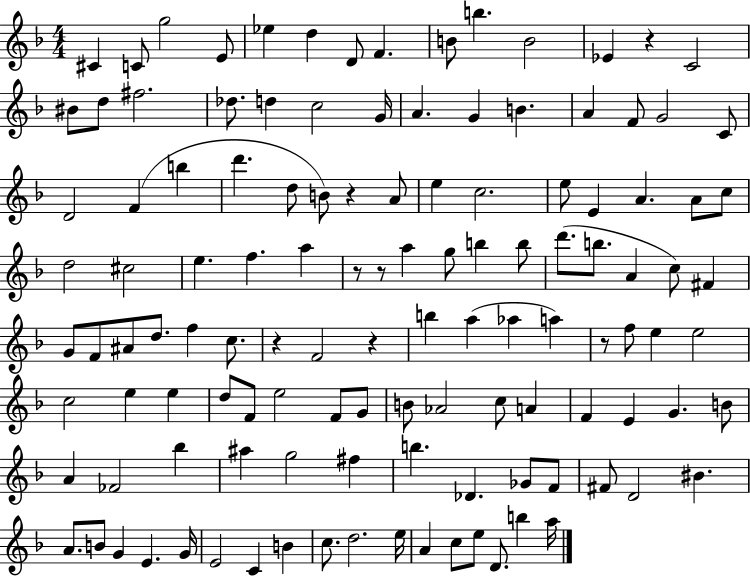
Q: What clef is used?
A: treble